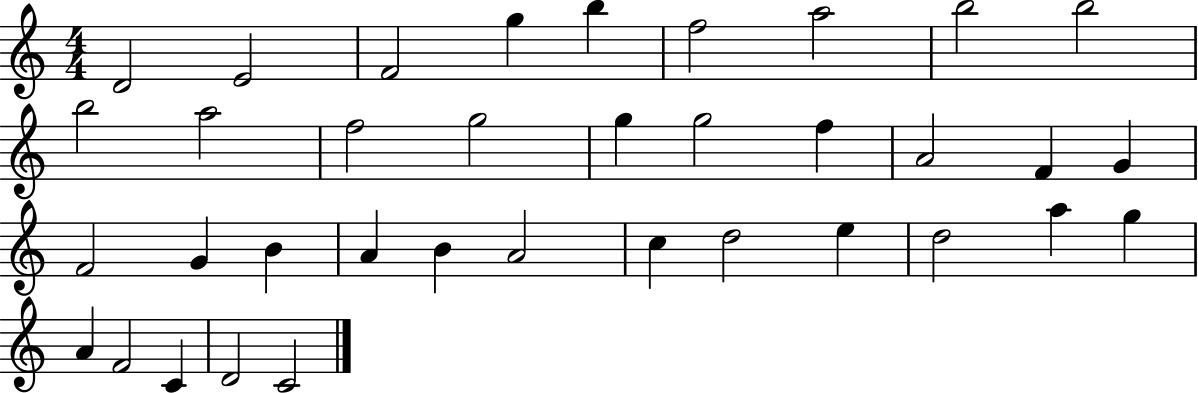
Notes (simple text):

D4/h E4/h F4/h G5/q B5/q F5/h A5/h B5/h B5/h B5/h A5/h F5/h G5/h G5/q G5/h F5/q A4/h F4/q G4/q F4/h G4/q B4/q A4/q B4/q A4/h C5/q D5/h E5/q D5/h A5/q G5/q A4/q F4/h C4/q D4/h C4/h